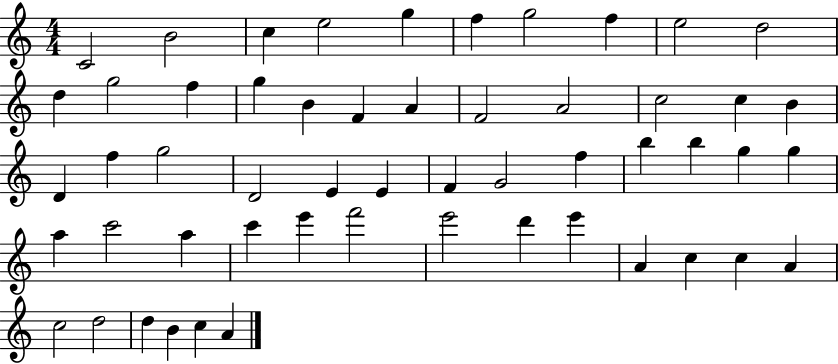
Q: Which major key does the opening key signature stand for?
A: C major